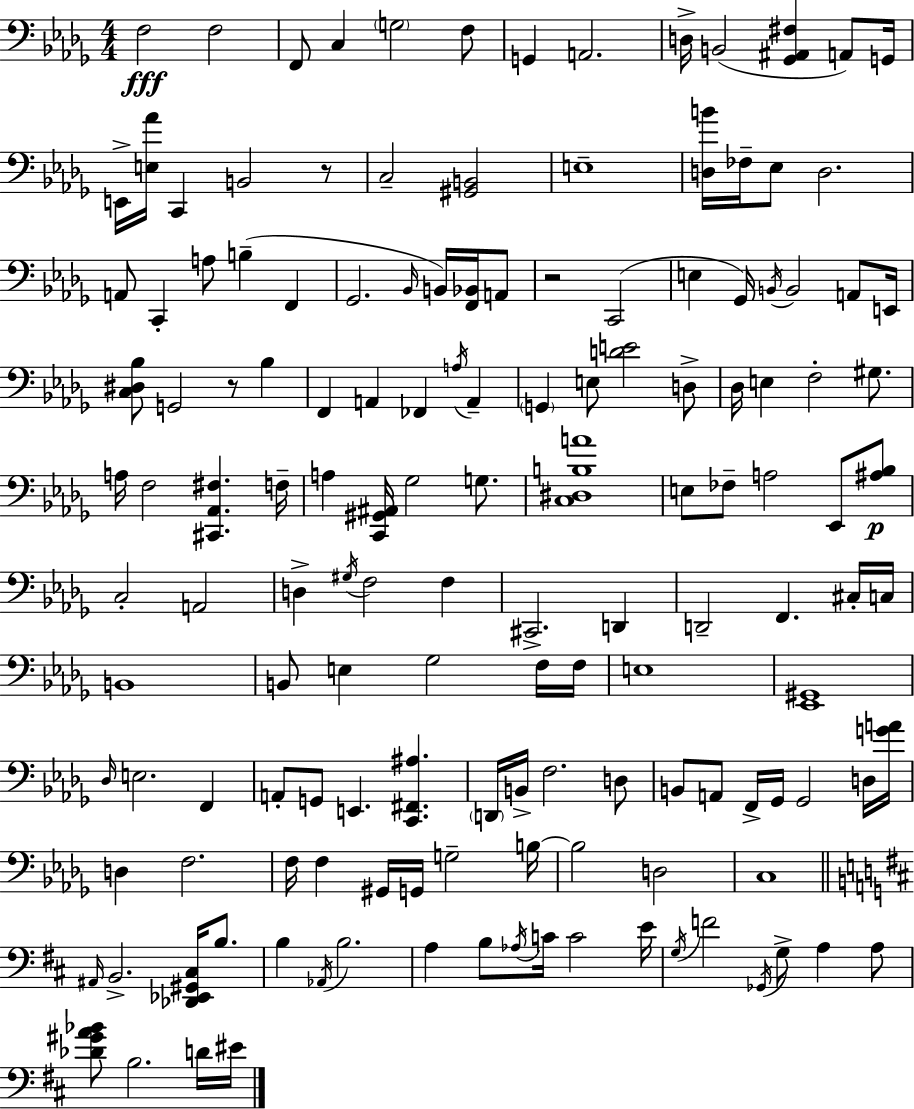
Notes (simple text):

F3/h F3/h F2/e C3/q G3/h F3/e G2/q A2/h. D3/s B2/h [Gb2,A#2,F#3]/q A2/e G2/s E2/s [E3,Ab4]/s C2/q B2/h R/e C3/h [G#2,B2]/h E3/w [D3,B4]/s Fb3/s Eb3/e D3/h. A2/e C2/q A3/e B3/q F2/q Gb2/h. {Bb2/s} B2/s [F2,Bb2]/s A2/e R/h C2/h E3/q Gb2/s {B2/s} B2/h A2/e E2/s [C3,D#3,Bb3]/e G2/h R/e Bb3/q F2/q A2/q Fb2/q {A3/s} A2/q G2/q E3/e [D4,E4]/h D3/e Db3/s E3/q F3/h G#3/e. A3/s F3/h [C#2,Ab2,F#3]/q. F3/s A3/q [C2,G#2,A#2]/s Gb3/h G3/e. [C3,D#3,B3,A4]/w E3/e Fb3/e A3/h Eb2/e [A#3,Bb3]/e C3/h A2/h D3/q {G#3/s} F3/h F3/q C#2/h. D2/q D2/h F2/q. C#3/s C3/s B2/w B2/e E3/q Gb3/h F3/s F3/s E3/w [Eb2,G#2]/w {Db3/s} E3/h. F2/q A2/e G2/e E2/q. [C2,F#2,A#3]/q. D2/s B2/s F3/h. D3/e B2/e A2/e F2/s Gb2/s Gb2/h D3/s [G4,A4]/s D3/q F3/h. F3/s F3/q G#2/s G2/s G3/h B3/s B3/h D3/h C3/w {A#2/s} B2/h. [Db2,Eb2,G#2,C#3]/s B3/e. B3/q {Ab2/s} B3/h. A3/q B3/e {Ab3/s} C4/s C4/h E4/s {G3/s} F4/h {Gb2/s} G3/e A3/q A3/e [Db4,G#4,A4,Bb4]/e B3/h. D4/s E#4/s